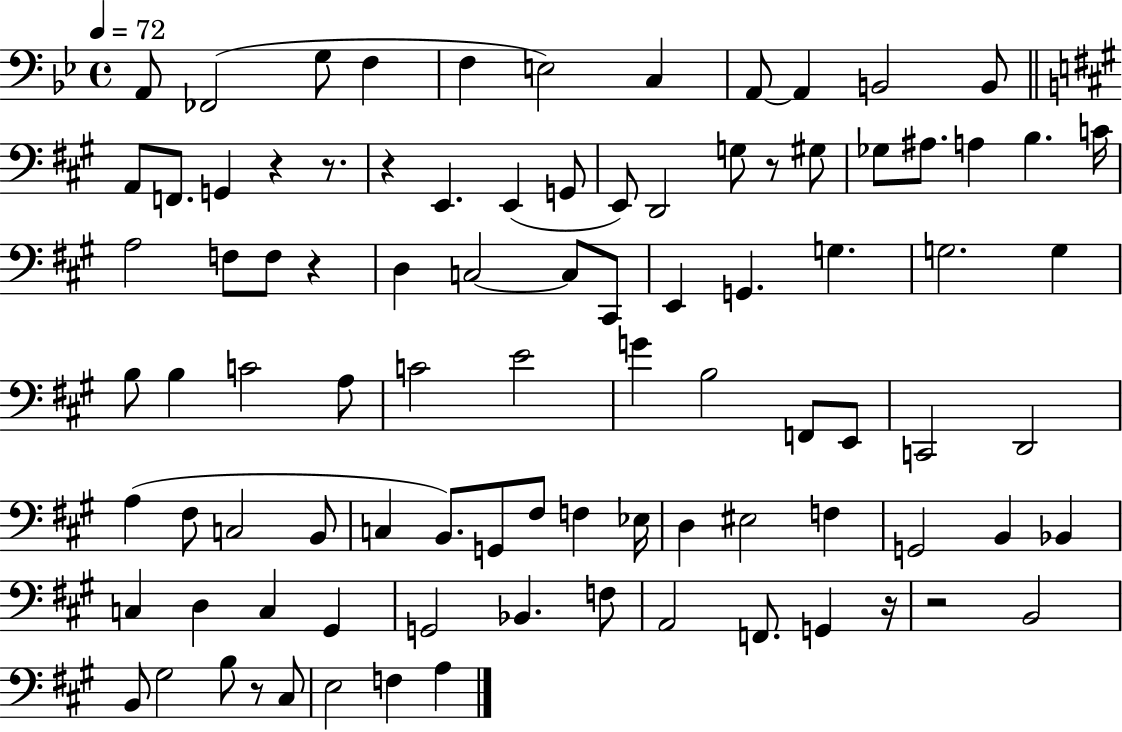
A2/e Fb2/h G3/e F3/q F3/q E3/h C3/q A2/e A2/q B2/h B2/e A2/e F2/e. G2/q R/q R/e. R/q E2/q. E2/q G2/e E2/e D2/h G3/e R/e G#3/e Gb3/e A#3/e. A3/q B3/q. C4/s A3/h F3/e F3/e R/q D3/q C3/h C3/e C#2/e E2/q G2/q. G3/q. G3/h. G3/q B3/e B3/q C4/h A3/e C4/h E4/h G4/q B3/h F2/e E2/e C2/h D2/h A3/q F#3/e C3/h B2/e C3/q B2/e. G2/e F#3/e F3/q Eb3/s D3/q E#3/h F3/q G2/h B2/q Bb2/q C3/q D3/q C3/q G#2/q G2/h Bb2/q. F3/e A2/h F2/e. G2/q R/s R/h B2/h B2/e G#3/h B3/e R/e C#3/e E3/h F3/q A3/q